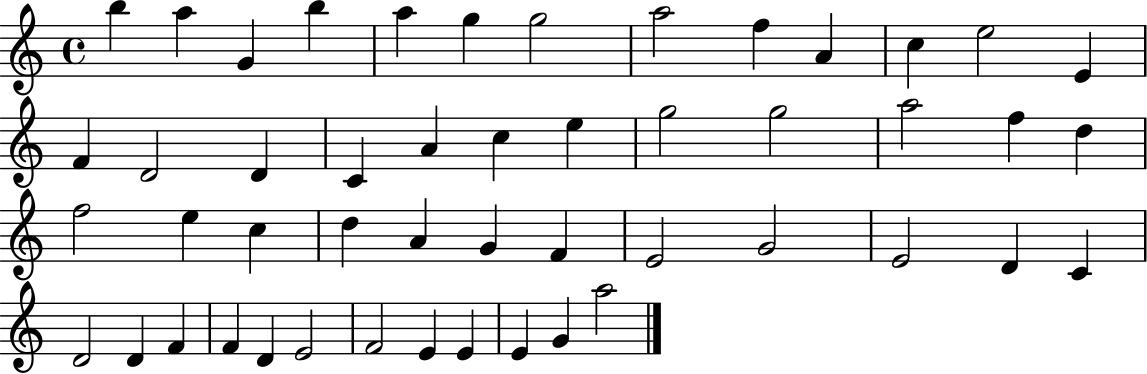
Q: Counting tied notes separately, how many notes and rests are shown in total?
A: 49